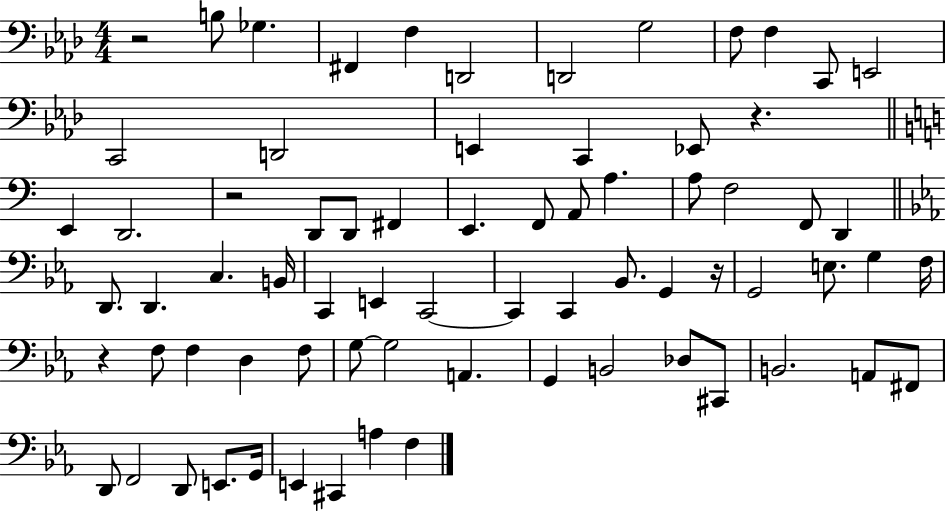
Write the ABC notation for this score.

X:1
T:
M:4/4
L:1/8
K:Ab clef=bass
z4 =B, _G,3 | ^F,,2 =F,2 =D,,4 | =D,,4 G,4 | F, F,2 C,, =E,,4 |
C,,4 =D,,4 | =E,,2 C,,2 _E,, z3 ||
K:C clef=bass
E,,2 D,,6 | z4 D,, D,, ^F,,2 | E,,3 F,, A,, A,3 | A, F,4 F,, D,,2 ||
K:Cm clef=bass
D,,3/2 D,,3 C,3 =B,,/2 | C,,2 =E,,2 C,,4- | C,,2 C,,2 B,,3/2 G,,2 z/2 | G,,4 =E,3/2 G,2 F,/2 |
z2 F, F,2 D,2 F, | G,- G,4 =A,,3 | G,,2 =B,,4 _D, ^C,, | =B,,6 =A,, ^F,, |
D,, F,,4 D,, =E,,3/2 G,,/2 | =E,,2 ^C,,2 =A,2 F,2 |]